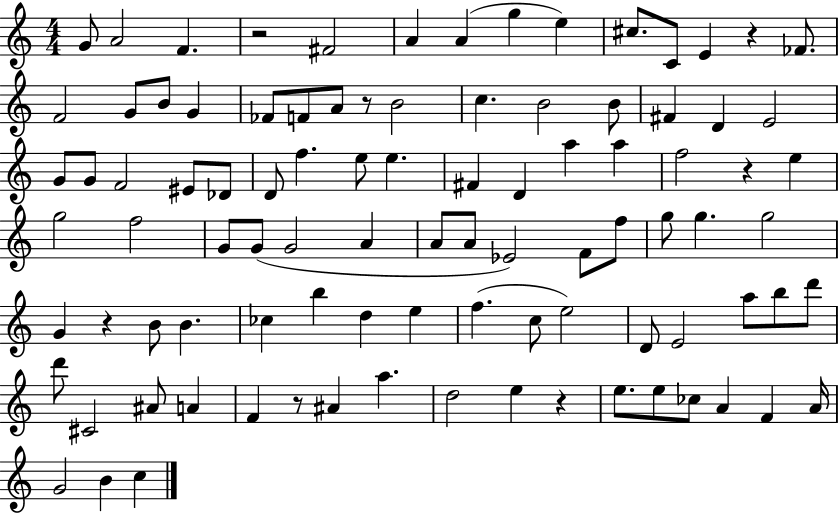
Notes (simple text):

G4/e A4/h F4/q. R/h F#4/h A4/q A4/q G5/q E5/q C#5/e. C4/e E4/q R/q Fb4/e. F4/h G4/e B4/e G4/q Fb4/e F4/e A4/e R/e B4/h C5/q. B4/h B4/e F#4/q D4/q E4/h G4/e G4/e F4/h E#4/e Db4/e D4/e F5/q. E5/e E5/q. F#4/q D4/q A5/q A5/q F5/h R/q E5/q G5/h F5/h G4/e G4/e G4/h A4/q A4/e A4/e Eb4/h F4/e F5/e G5/e G5/q. G5/h G4/q R/q B4/e B4/q. Cb5/q B5/q D5/q E5/q F5/q. C5/e E5/h D4/e E4/h A5/e B5/e D6/e D6/e C#4/h A#4/e A4/q F4/q R/e A#4/q A5/q. D5/h E5/q R/q E5/e. E5/e Cb5/e A4/q F4/q A4/s G4/h B4/q C5/q